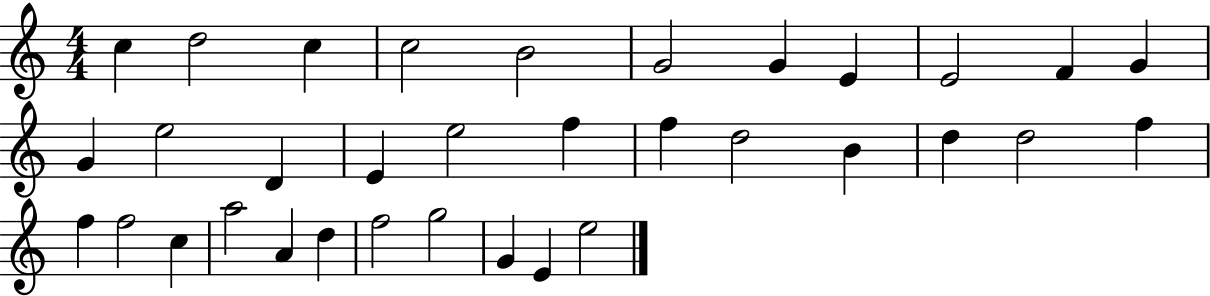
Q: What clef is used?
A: treble